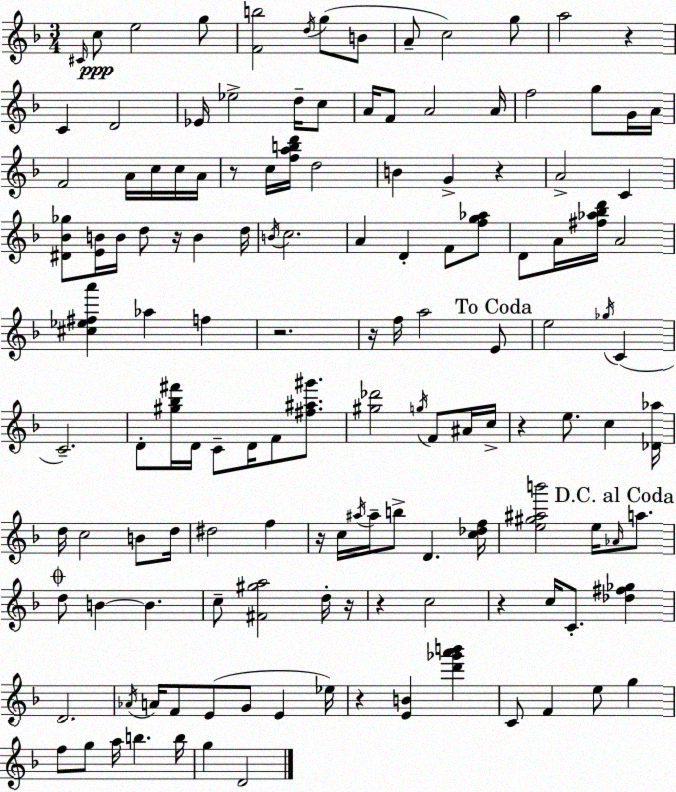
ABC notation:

X:1
T:
M:3/4
L:1/8
K:F
{^C/2} !ppp!=c e4 g | [F=b]4 {/d/2} (g =B | !tenuto!A c4) g | a4 z2 |
C2 D4 | _E/2 !accent!_e4 !tenuto!d/2 c | A/2 F A4 A/2 | f4 g G/2 A/2 |
F4 A/2 c/2 c/2 A/2 | z c/2 [fa=bd']/2 d4 | =B2 !accent!G2 z2 | !accent!A4 C2 |
[^DB_g] [E=B]/2 =B/2 =d z/2 =B2 =d/2 | {/=B/2} c6 | A2 .D2 F [fg_a] | D A/2 [^f_abd']/2 =A4 |
[^c_e^fa']2 _a2 =f2 | z6 | z/2 f/2 a4 E "^To Coda"| e4 {/_g/2} (C2 |
!tenuto!C6) | .D [^gb^f']/2 D/2 !tenuto!C D/2 =F [^f^a^g']3/2 | [^g_d']4 {/=g/2} F ^A/2 !accent!c/2 | z2 e3/2 c2 [_D_a]/2 |
d/2 c4 =B d/2 | ^d4 f2 | z/2 c/2 {/^a/2} !tenuto!^a/2 !accent!=b D3 [c_df]/2 | [e^g^a=b']4 e/2 {_A/2} =a3/2 "^D.C. al Coda"|
!coda!d =B2- =B3 | !tenuto!c [^F^ga]4 .d/2 z/2 | z2 c4 | z2 c/2 .C3/2 [_d^f_g]2 |
D6 | {/_A/2} =A/2 F (E G E2 _e/2) | z2 [E=B]2 [d'_g'a'=b']2 | C F2 e g2 |
f g a/2 =b3 =b/2 | g2 D4 |]